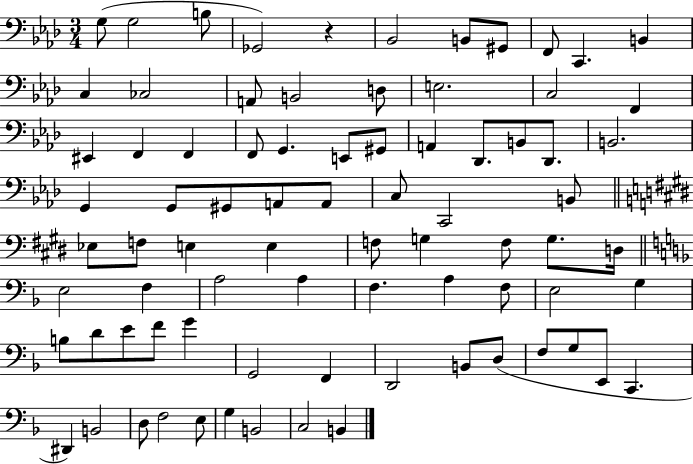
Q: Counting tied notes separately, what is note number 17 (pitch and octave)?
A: C3